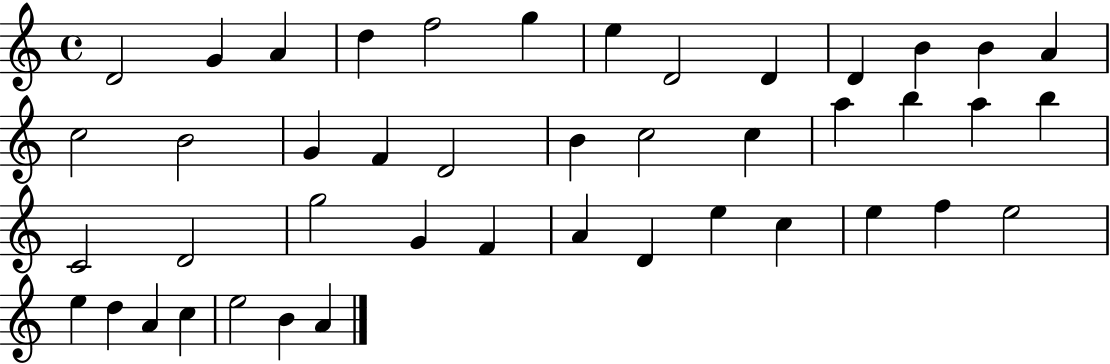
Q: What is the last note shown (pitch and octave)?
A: A4